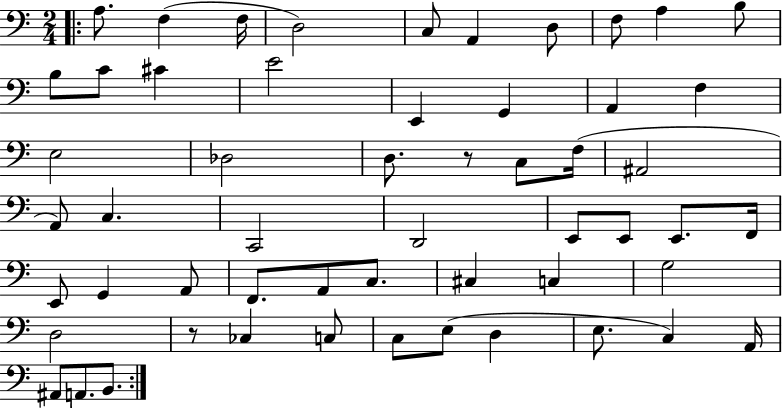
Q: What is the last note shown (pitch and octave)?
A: B2